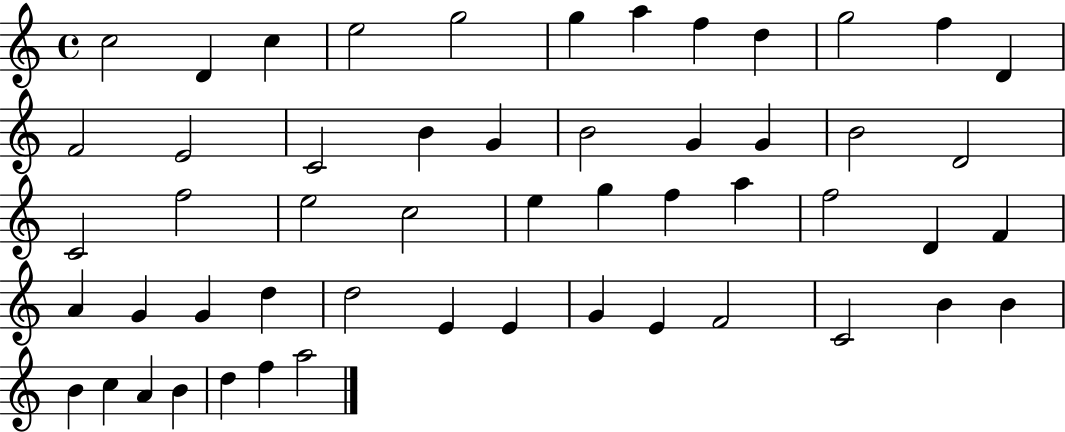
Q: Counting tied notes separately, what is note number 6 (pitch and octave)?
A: G5